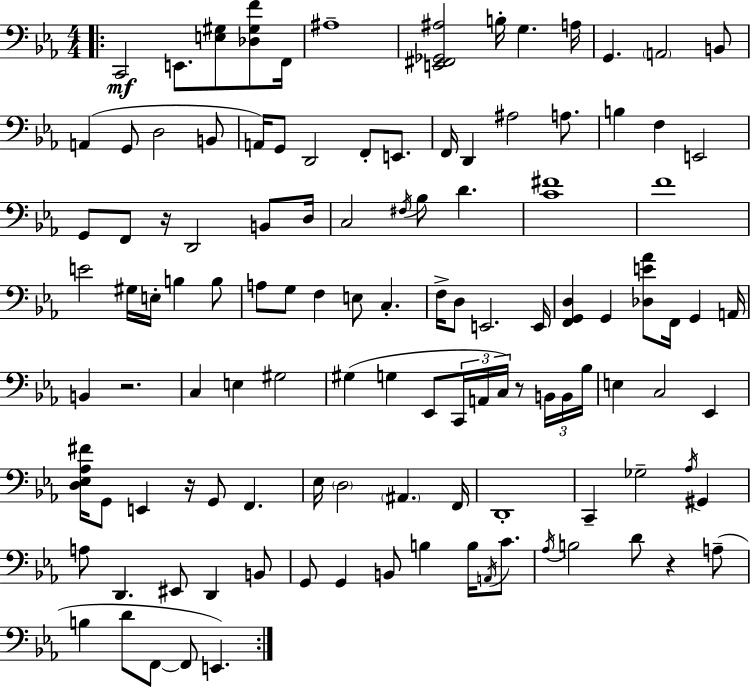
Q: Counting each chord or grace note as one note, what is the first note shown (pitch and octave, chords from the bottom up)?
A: C2